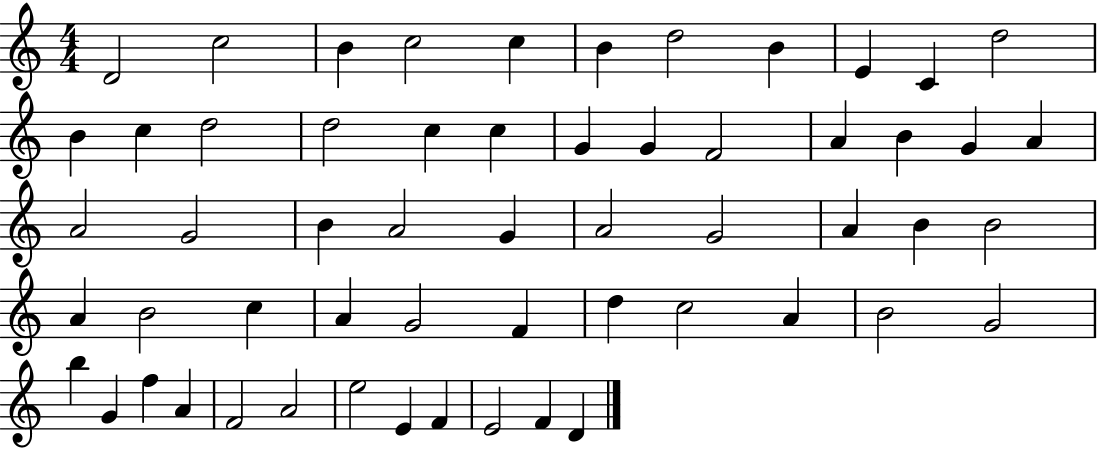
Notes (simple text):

D4/h C5/h B4/q C5/h C5/q B4/q D5/h B4/q E4/q C4/q D5/h B4/q C5/q D5/h D5/h C5/q C5/q G4/q G4/q F4/h A4/q B4/q G4/q A4/q A4/h G4/h B4/q A4/h G4/q A4/h G4/h A4/q B4/q B4/h A4/q B4/h C5/q A4/q G4/h F4/q D5/q C5/h A4/q B4/h G4/h B5/q G4/q F5/q A4/q F4/h A4/h E5/h E4/q F4/q E4/h F4/q D4/q